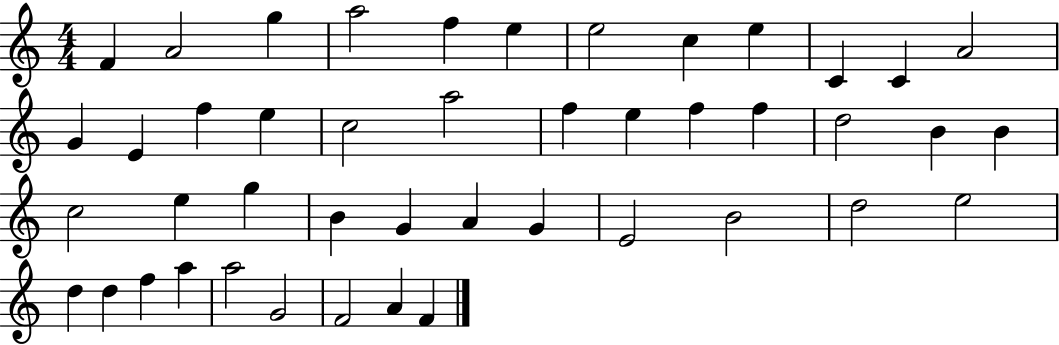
{
  \clef treble
  \numericTimeSignature
  \time 4/4
  \key c \major
  f'4 a'2 g''4 | a''2 f''4 e''4 | e''2 c''4 e''4 | c'4 c'4 a'2 | \break g'4 e'4 f''4 e''4 | c''2 a''2 | f''4 e''4 f''4 f''4 | d''2 b'4 b'4 | \break c''2 e''4 g''4 | b'4 g'4 a'4 g'4 | e'2 b'2 | d''2 e''2 | \break d''4 d''4 f''4 a''4 | a''2 g'2 | f'2 a'4 f'4 | \bar "|."
}